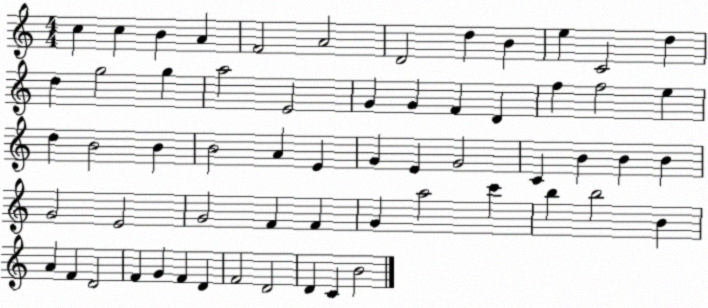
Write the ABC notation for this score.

X:1
T:
M:4/4
L:1/8
K:C
c2 c2 B2 A2 | F4 A4 | D4 d2 B2 | e2 C4 d2 |
d2 g4 g2 | a4 E4 | G2 G2 F2 D2 | f2 f4 e2 |
d2 B4 B2 | B4 A2 E2 | G2 E2 G4 | C2 B2 B2 B2 |
G4 E4 | G4 F2 F2 | G2 a4 c'2 | b2 b4 B2 |
A2 F2 D4 | F2 G2 F2 D2 | F4 D4 | D2 C2 B4 |]